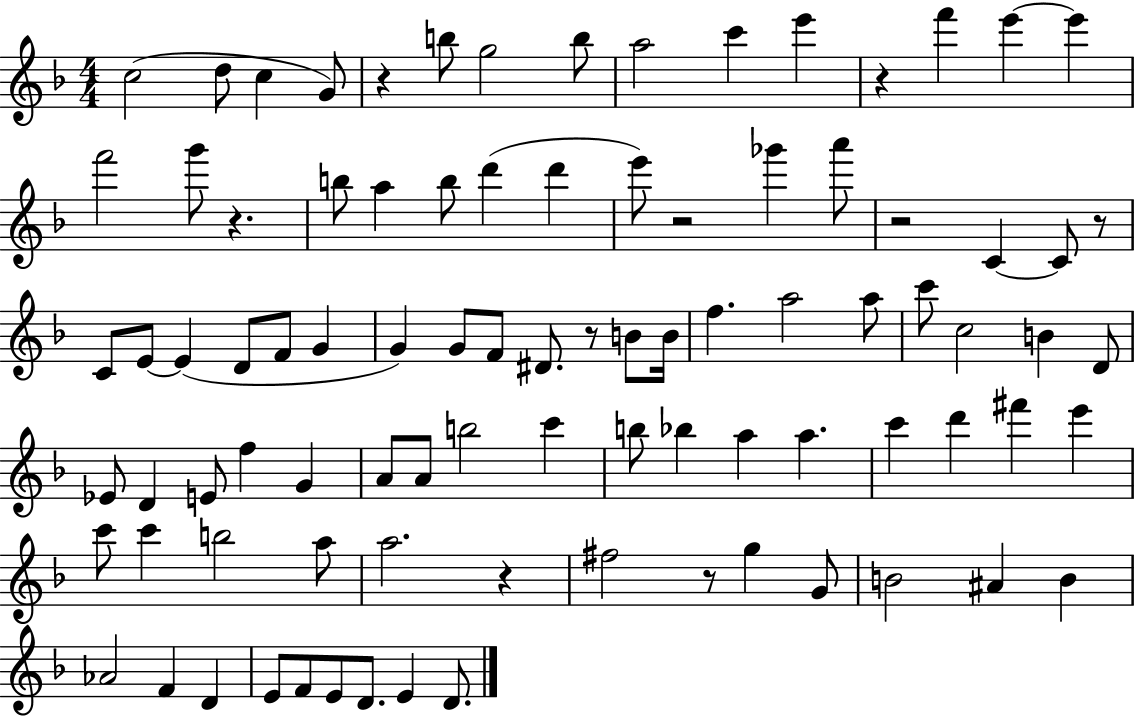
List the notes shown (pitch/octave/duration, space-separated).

C5/h D5/e C5/q G4/e R/q B5/e G5/h B5/e A5/h C6/q E6/q R/q F6/q E6/q E6/q F6/h G6/e R/q. B5/e A5/q B5/e D6/q D6/q E6/e R/h Gb6/q A6/e R/h C4/q C4/e R/e C4/e E4/e E4/q D4/e F4/e G4/q G4/q G4/e F4/e D#4/e. R/e B4/e B4/s F5/q. A5/h A5/e C6/e C5/h B4/q D4/e Eb4/e D4/q E4/e F5/q G4/q A4/e A4/e B5/h C6/q B5/e Bb5/q A5/q A5/q. C6/q D6/q F#6/q E6/q C6/e C6/q B5/h A5/e A5/h. R/q F#5/h R/e G5/q G4/e B4/h A#4/q B4/q Ab4/h F4/q D4/q E4/e F4/e E4/e D4/e. E4/q D4/e.